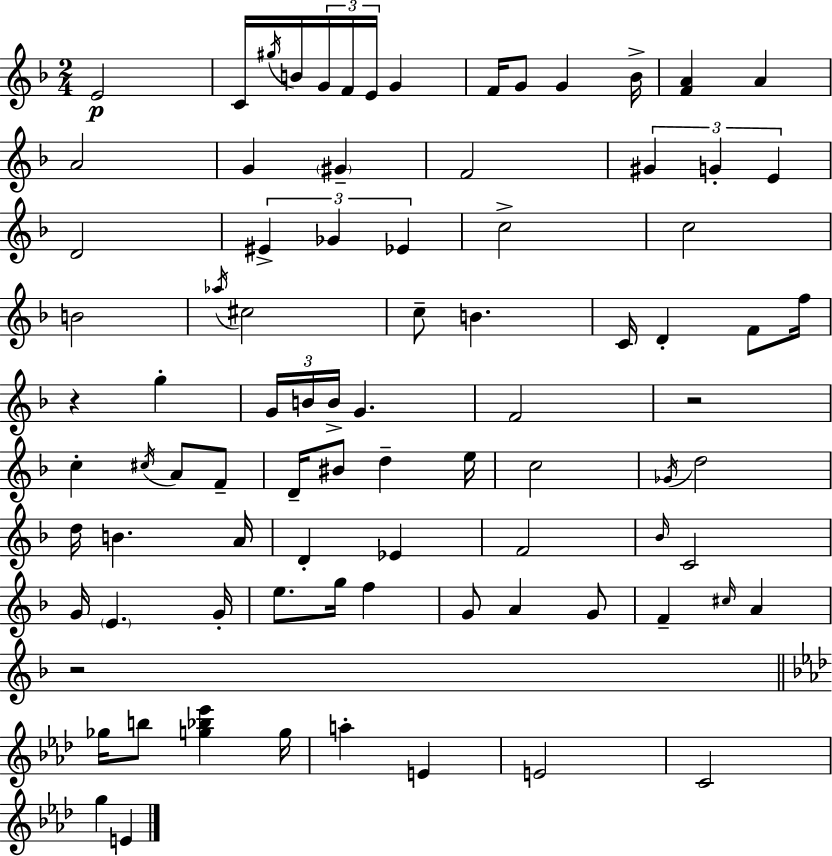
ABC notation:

X:1
T:
M:2/4
L:1/8
K:F
!p!E4 | C/2 {/^g/2} =B/2 (3=G/2 F/2 E/2 =G2 | F/2 G G2 !accent!B/2 | [FA]2 A2 |
A4 | G2 !tenuto!^G2 | F4 | (3^G2 .=G2 E2 |
D4 | (3!accent!^E2 _G2 _E2 | !accent!c4 | c4 |
=B4 | {/_a/2} ^c4 | !tenuto!c =B3 | C/2 .D2 F f/2 |
z2 .g2 | (3G/2 =B/2 !accent!=B/2 G3 | F4 | z4 |
.c2 {/^c/2} A !tenuto!F | !tenuto!D/2 ^B !tenuto!d2 e/2 | c4 | {/_G/2} d4 |
d/2 =B3 A/2 | .D2 _E2 | F4 | {B/2} C4 |
G/2 E3 .G/2 | e3/2 g/2 f2 | G A2 G | !tenuto!F2 {^c/2} A2 |
z4 ||
K:Ab
_g/2 =b [=g_be']2 =g/2 | .=a2 =E2 | =E4 | C4 |
g2 =E2 |]